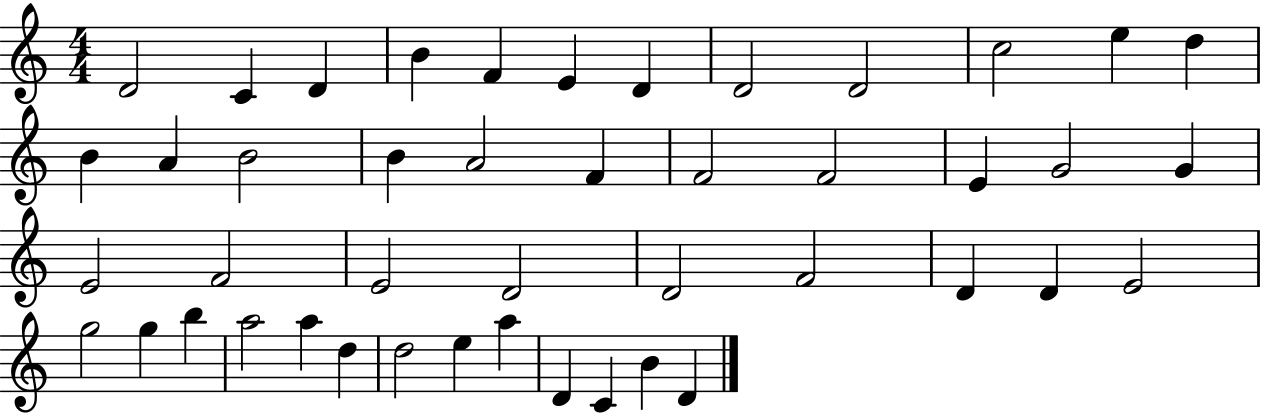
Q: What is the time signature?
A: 4/4